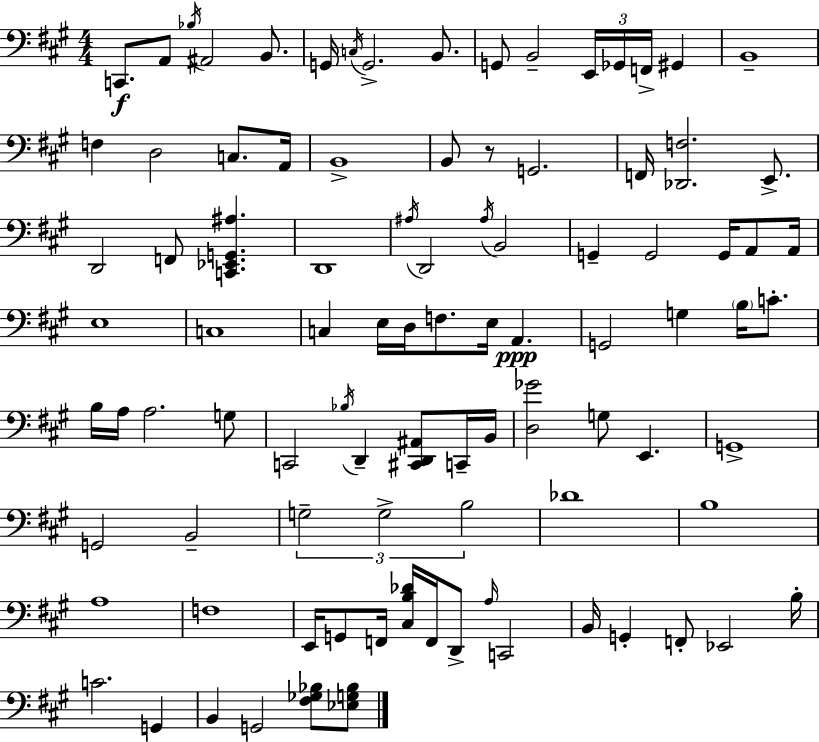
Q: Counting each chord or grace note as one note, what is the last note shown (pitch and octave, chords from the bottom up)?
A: [Eb3,G3,Bb3]